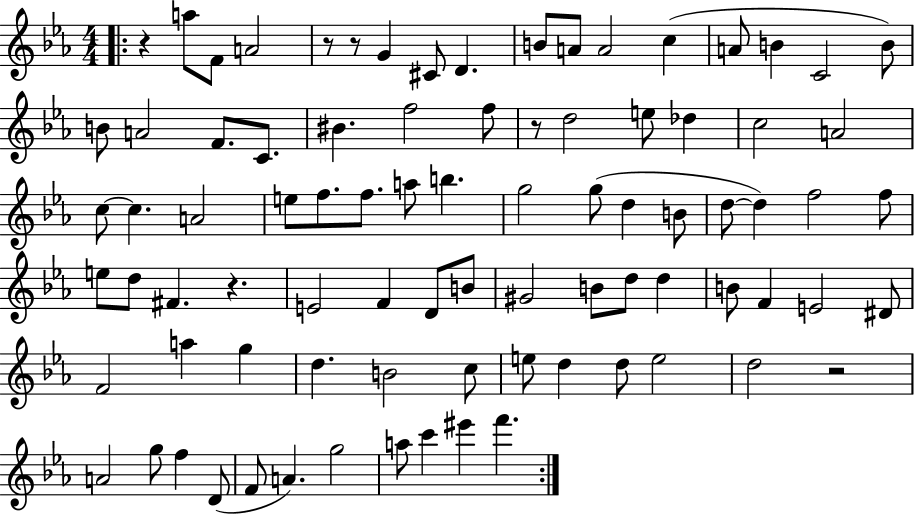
X:1
T:
M:4/4
L:1/8
K:Eb
|: z2 =a F =A4 | z z G2 ^C D3 | =B =A =A4 (c2 | =A =B2 C4 =B) |
=B =A4 F3/2 C3/2 | ^B3 f4 f | z d4 =e _d2 | c4 =A4 |
c- c3 =A4 | =e f3/2 f3/2 =a =b3 | g4 (g d2 =B | d- d2) f4 f |
=e d ^F3 z3 | =E4 F2 D =B | ^G4 =B d d2 | =B F2 =E4 ^D |
F4 =a2 g2 | d3 =B4 c | =e d2 d =e4 | d4 z4 |
=A4 g f2 (D | F =A3) g4 | =a c'2 ^e'2 f'3 :|